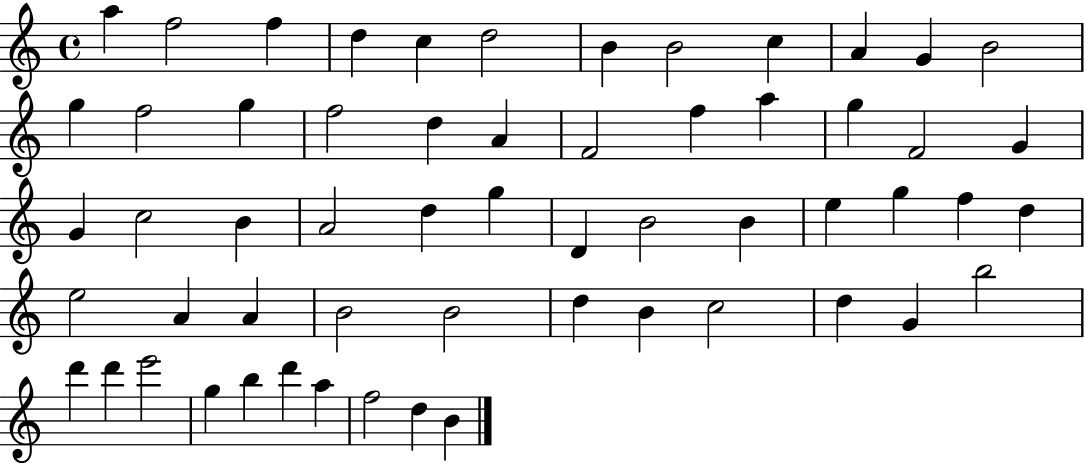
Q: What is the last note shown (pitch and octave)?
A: B4